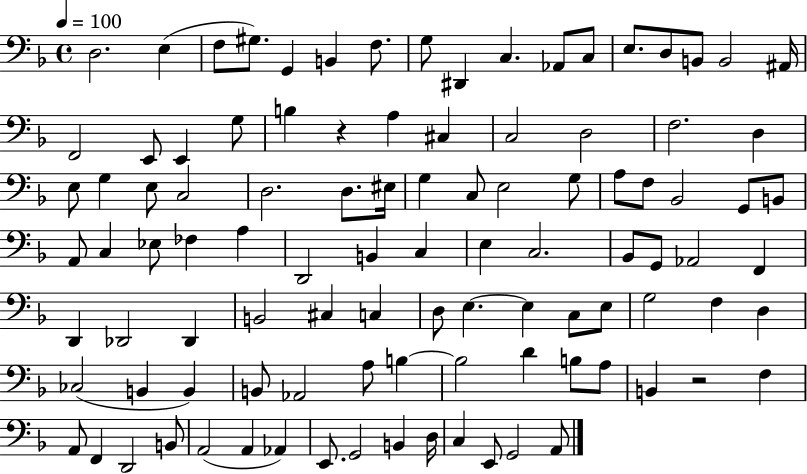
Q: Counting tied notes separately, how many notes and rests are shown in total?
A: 102